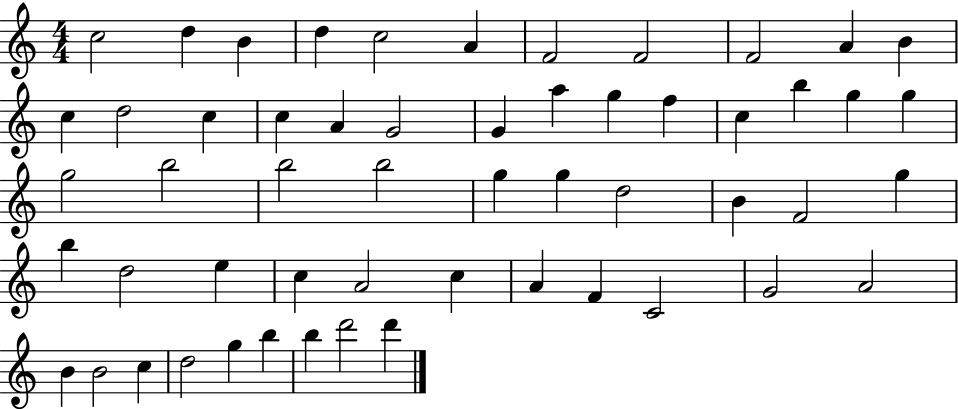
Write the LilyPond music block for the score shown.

{
  \clef treble
  \numericTimeSignature
  \time 4/4
  \key c \major
  c''2 d''4 b'4 | d''4 c''2 a'4 | f'2 f'2 | f'2 a'4 b'4 | \break c''4 d''2 c''4 | c''4 a'4 g'2 | g'4 a''4 g''4 f''4 | c''4 b''4 g''4 g''4 | \break g''2 b''2 | b''2 b''2 | g''4 g''4 d''2 | b'4 f'2 g''4 | \break b''4 d''2 e''4 | c''4 a'2 c''4 | a'4 f'4 c'2 | g'2 a'2 | \break b'4 b'2 c''4 | d''2 g''4 b''4 | b''4 d'''2 d'''4 | \bar "|."
}